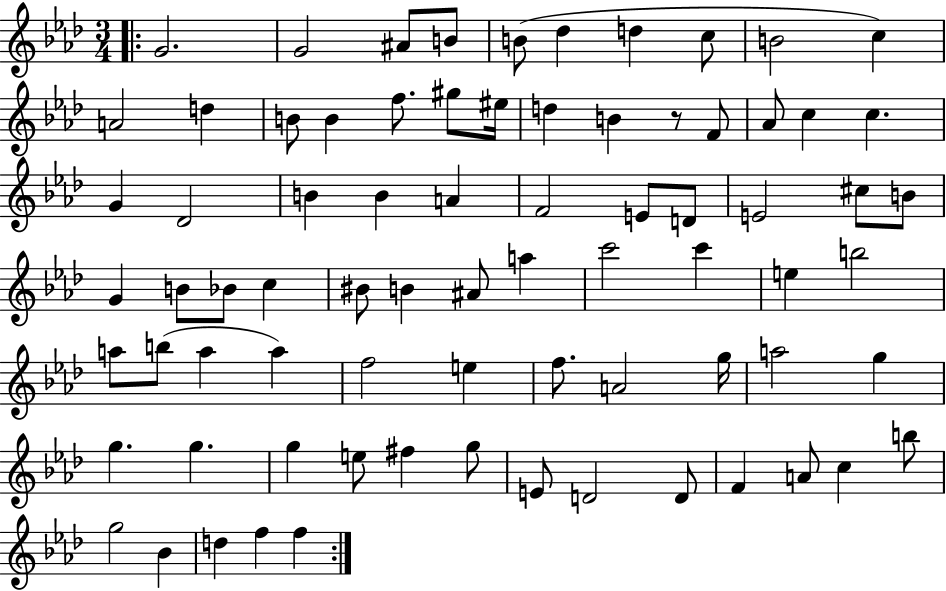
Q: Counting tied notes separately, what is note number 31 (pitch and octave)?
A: D4